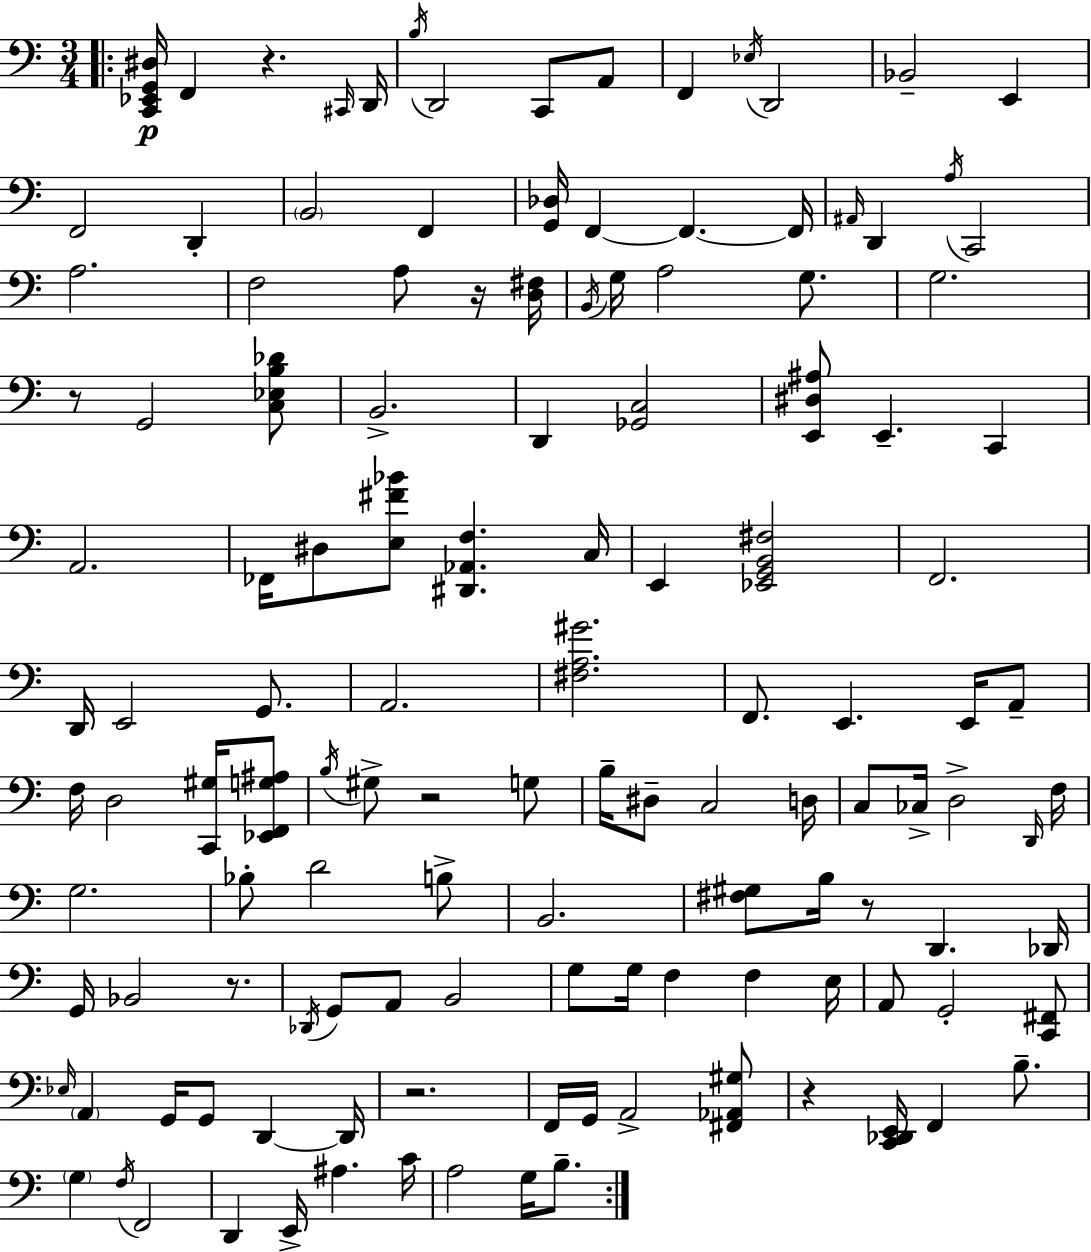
{
  \clef bass
  \numericTimeSignature
  \time 3/4
  \key c \major
  \repeat volta 2 { \bar ".|:" <c, ees, g, dis>16\p f,4 r4. \grace { cis,16 } d,16 | \acciaccatura { b16 } d,2 c,8 a,8 | f,4 \acciaccatura { ees16 } d,2 | bes,2-- e,4 | \break f,2 d,4-. | \parenthesize b,2 f,4 | <g, des>16 f,4~ f,4.~ f,16 | \grace { ais,16 } d,4 \acciaccatura { a16 } c,2 | \break a2. | f2 a8 r16 <d fis>16 | \acciaccatura { b,16 } g16 a2 g8. | g2. | \break r8 g,2 <c ees b des'>8 | b,2.-> | d,4 <ges, c>2 | <e, dis ais>8 e,4.-- c,4 | \break a,2. | fes,16 dis8 <e fis' bes'>8 <dis, aes, f>4. c16 | e,4 <ees, g, b, fis>2 | f,2. | \break d,16 e,2 g,8. | a,2. | <fis a gis'>2. | f,8. e,4. e,16 a,8-- | \break f16 d2 <c, gis>16 <ees, f, g ais>8 | \acciaccatura { b16 } gis8-> r2 g8 | b16-- dis8-- c2 d16 | c8 ces16-> d2-> \grace { d,16 } f16 | \break g2. | bes8-. d'2 b8-> | b,2. | <fis gis>8 b16 r8 d,4. des,16 | \break g,16 bes,2 r8. | \acciaccatura { des,16 } g,8 a,8 b,2 | g8 g16 f4 f4 e16 | a,8 g,2-. <c, fis,>8 | \break \grace { ees16 } \parenthesize a,4 g,16 g,8 d,4~ d,16 | r2. | f,16 g,16 a,2-> <fis, aes, gis>8 | r4 <c, des, e,>16 f,4 b8.-- | \break \parenthesize g4 \acciaccatura { f16 } f,2 | d,4 e,16-> ais4. c'16 | a2 g16 b8.-- | }
}